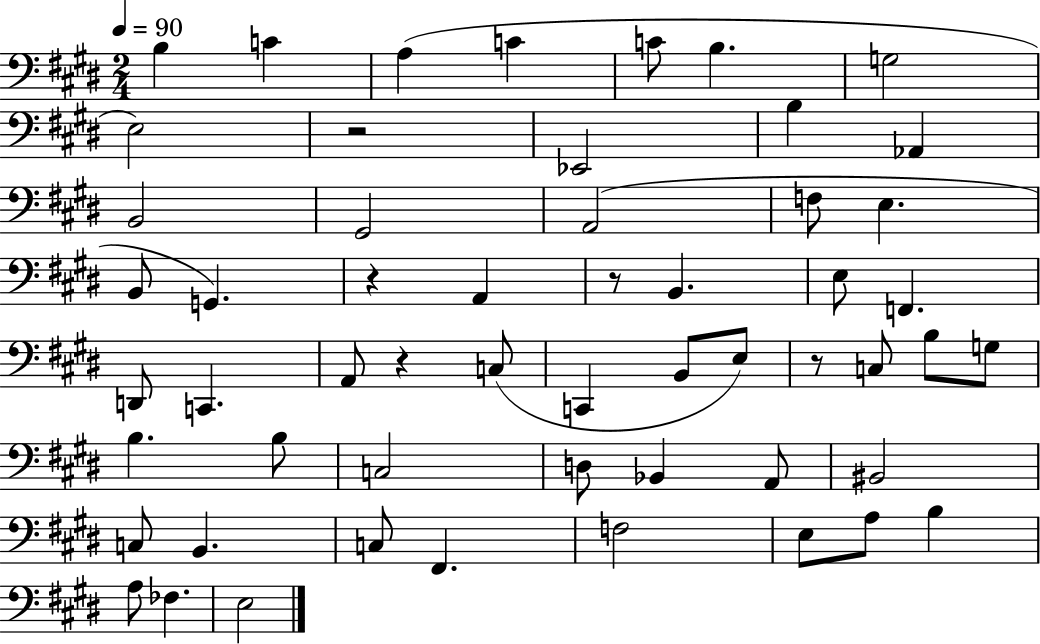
B3/q C4/q A3/q C4/q C4/e B3/q. G3/h E3/h R/h Eb2/h B3/q Ab2/q B2/h G#2/h A2/h F3/e E3/q. B2/e G2/q. R/q A2/q R/e B2/q. E3/e F2/q. D2/e C2/q. A2/e R/q C3/e C2/q B2/e E3/e R/e C3/e B3/e G3/e B3/q. B3/e C3/h D3/e Bb2/q A2/e B#2/h C3/e B2/q. C3/e F#2/q. F3/h E3/e A3/e B3/q A3/e Fb3/q. E3/h